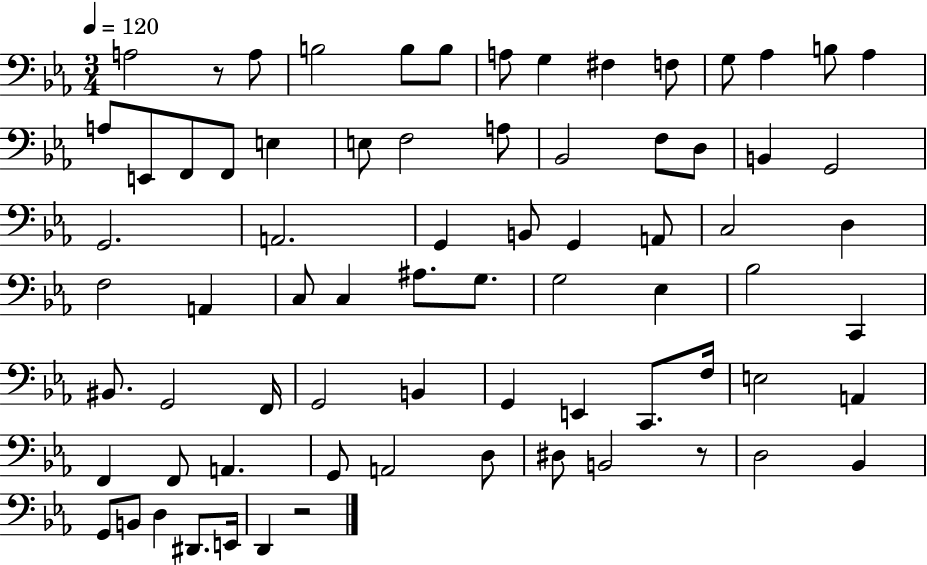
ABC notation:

X:1
T:
M:3/4
L:1/8
Q:1/4=120
K:Eb clef=bass
=A,4 z =A, | =B,4 =B, =B, | =A, G,2 ^F,2 =F, | G, A,2 =B, A,2 |
=A, =E,, F,, F,, =E,2 | =E, F,4 =A, | B,,4 F, D, | =B,,2 G,,4 |
G,,6 | =A,,6 | G,,2 =B,, G,,2 =A,, | C,4 D,2 |
F,4 =A,,2 | C, C,2 ^A,3/2 G,3/2 | G,4 E,2 | B,4 C,,2 |
^B,,3/2 G,,4 F,,/2 | G,,4 =B,,2 | G,,2 =E,,2 C,,3/2 F,/2 | =E,4 =A,,2 |
F,,2 F,, =A,,3 | G,, =A,,4 D, | ^D, =B,,4 z | D,4 B,,2 |
G,, =B,, D,2 ^D,,3/2 =E,,/2 | D,,2 z4 |]